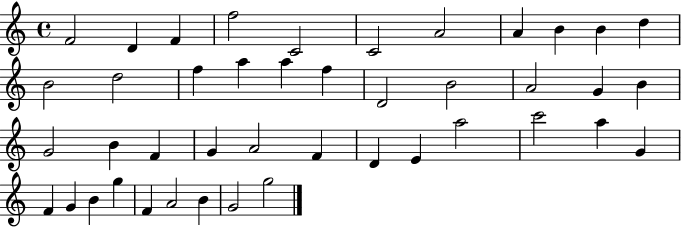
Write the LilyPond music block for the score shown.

{
  \clef treble
  \time 4/4
  \defaultTimeSignature
  \key c \major
  f'2 d'4 f'4 | f''2 c'2 | c'2 a'2 | a'4 b'4 b'4 d''4 | \break b'2 d''2 | f''4 a''4 a''4 f''4 | d'2 b'2 | a'2 g'4 b'4 | \break g'2 b'4 f'4 | g'4 a'2 f'4 | d'4 e'4 a''2 | c'''2 a''4 g'4 | \break f'4 g'4 b'4 g''4 | f'4 a'2 b'4 | g'2 g''2 | \bar "|."
}